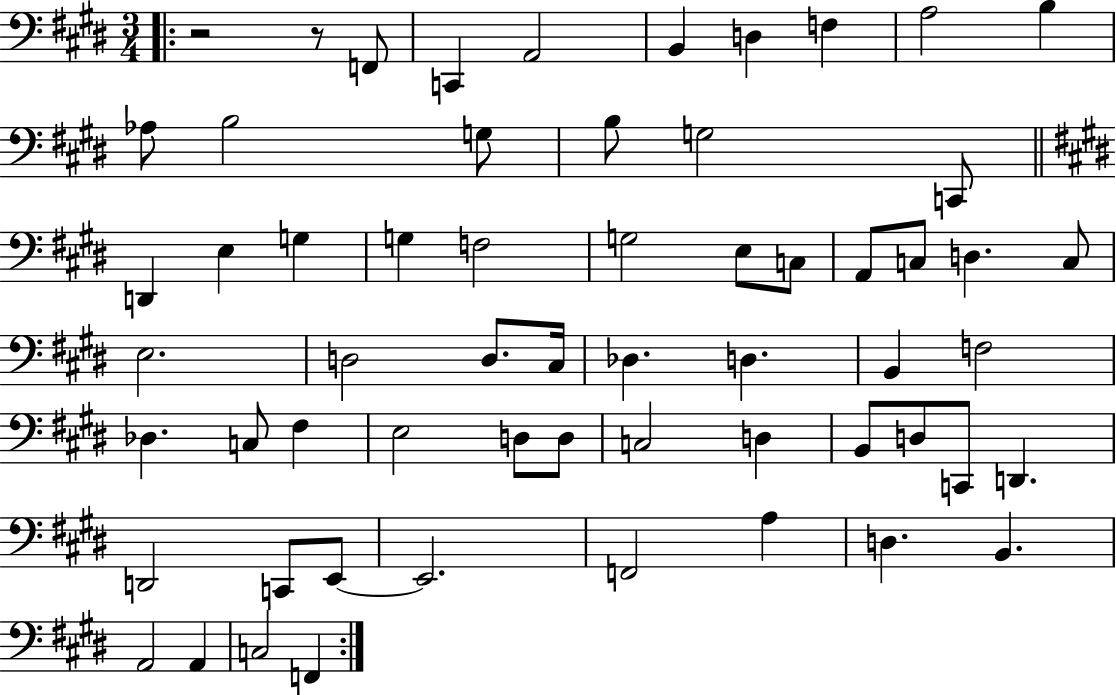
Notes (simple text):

R/h R/e F2/e C2/q A2/h B2/q D3/q F3/q A3/h B3/q Ab3/e B3/h G3/e B3/e G3/h C2/e D2/q E3/q G3/q G3/q F3/h G3/h E3/e C3/e A2/e C3/e D3/q. C3/e E3/h. D3/h D3/e. C#3/s Db3/q. D3/q. B2/q F3/h Db3/q. C3/e F#3/q E3/h D3/e D3/e C3/h D3/q B2/e D3/e C2/e D2/q. D2/h C2/e E2/e E2/h. F2/h A3/q D3/q. B2/q. A2/h A2/q C3/h F2/q